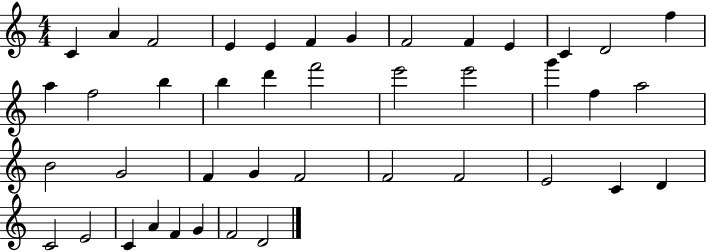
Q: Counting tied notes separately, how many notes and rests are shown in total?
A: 42